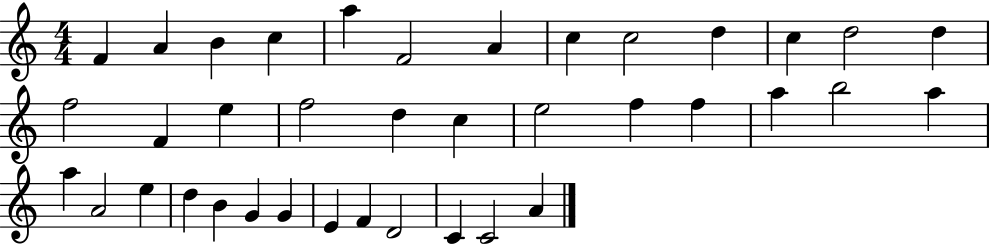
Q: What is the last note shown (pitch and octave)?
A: A4